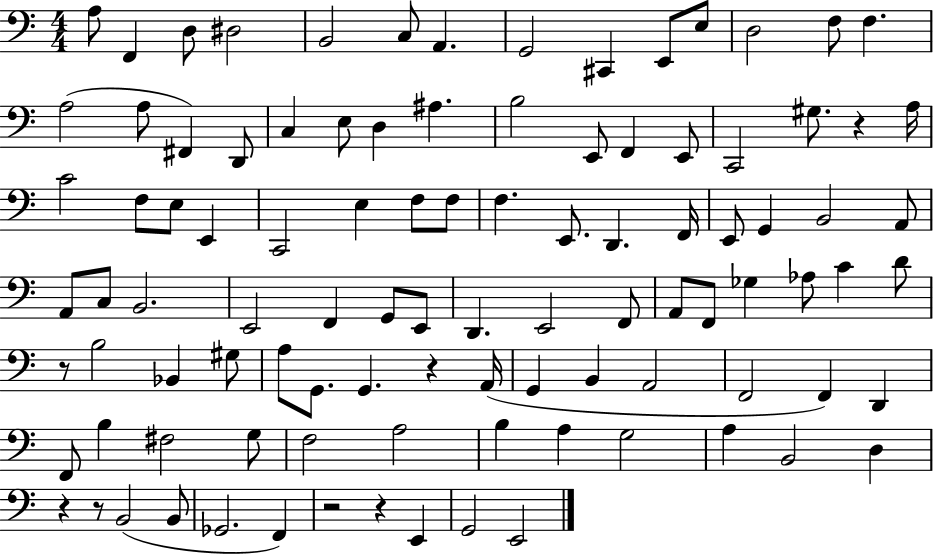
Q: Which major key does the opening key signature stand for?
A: C major